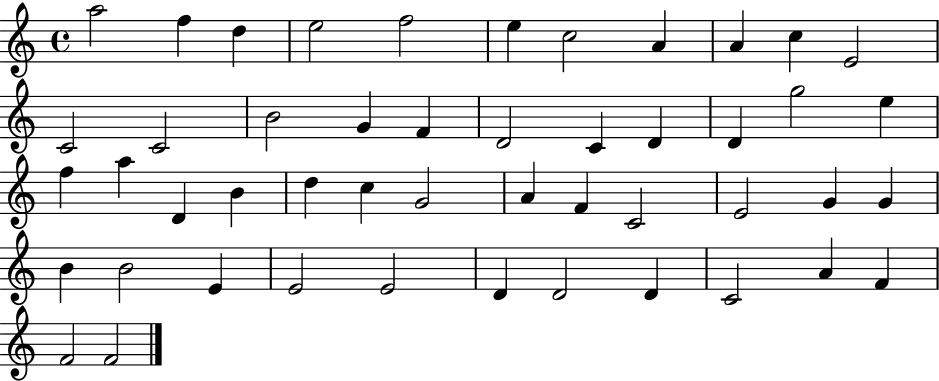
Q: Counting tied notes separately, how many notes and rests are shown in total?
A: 48